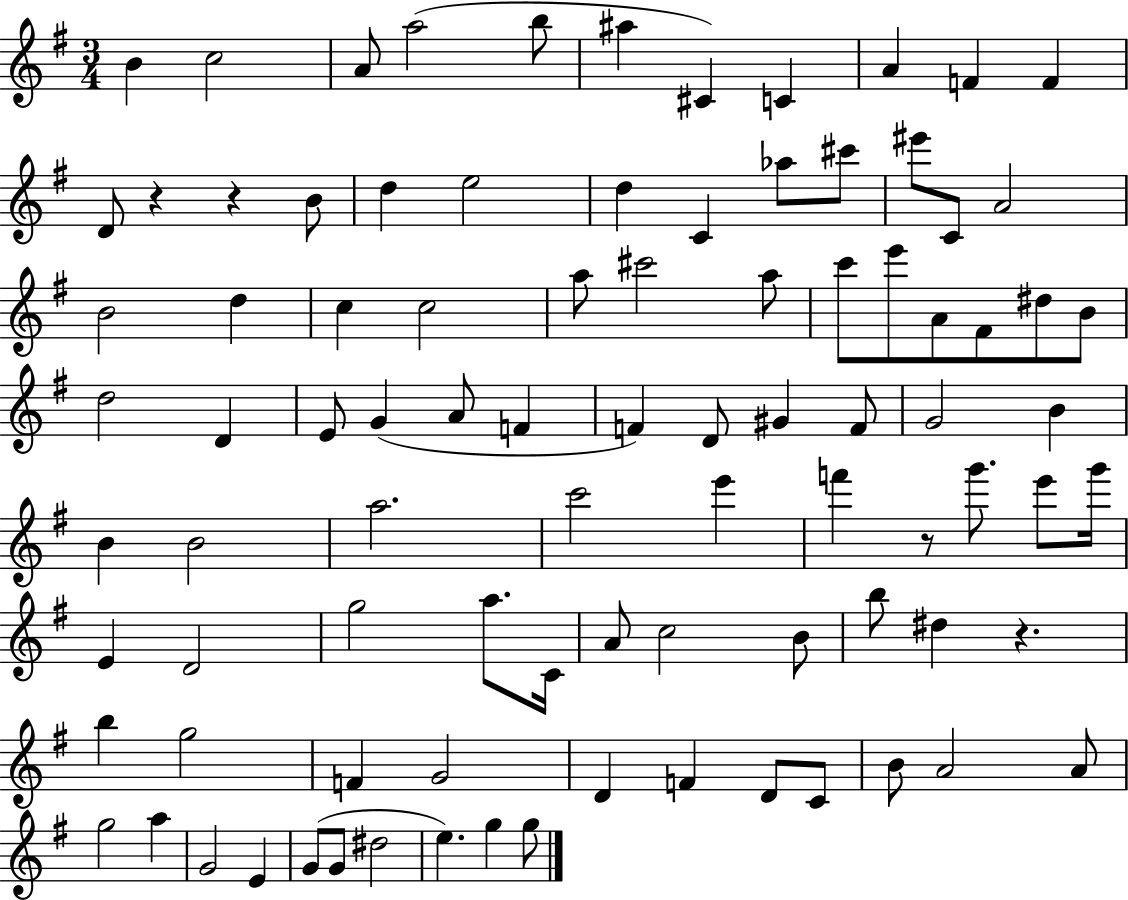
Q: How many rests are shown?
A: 4